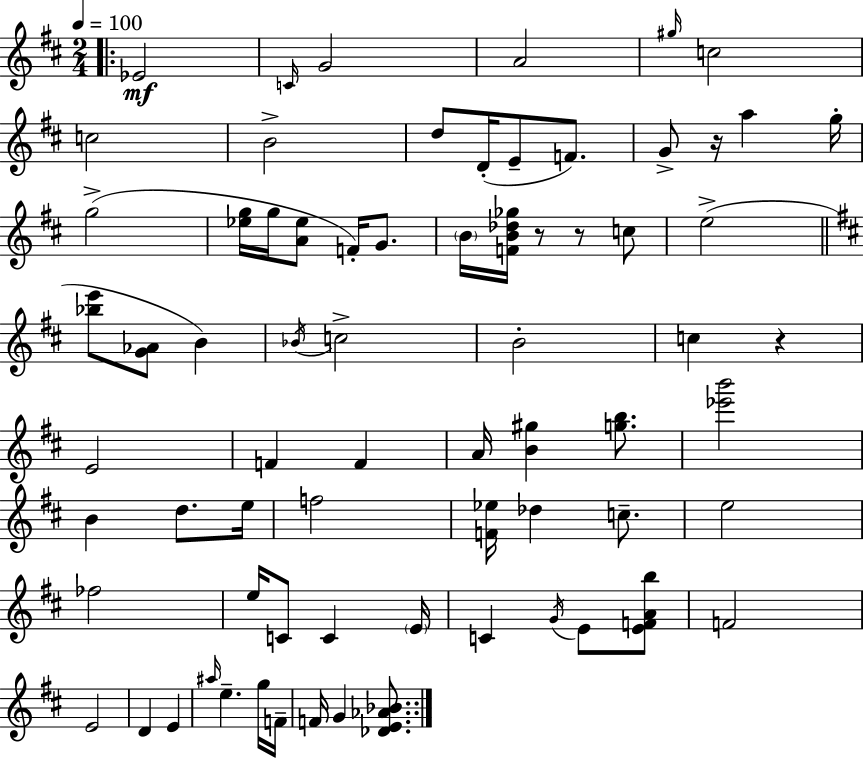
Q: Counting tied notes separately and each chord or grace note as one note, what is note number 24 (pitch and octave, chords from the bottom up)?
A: C5